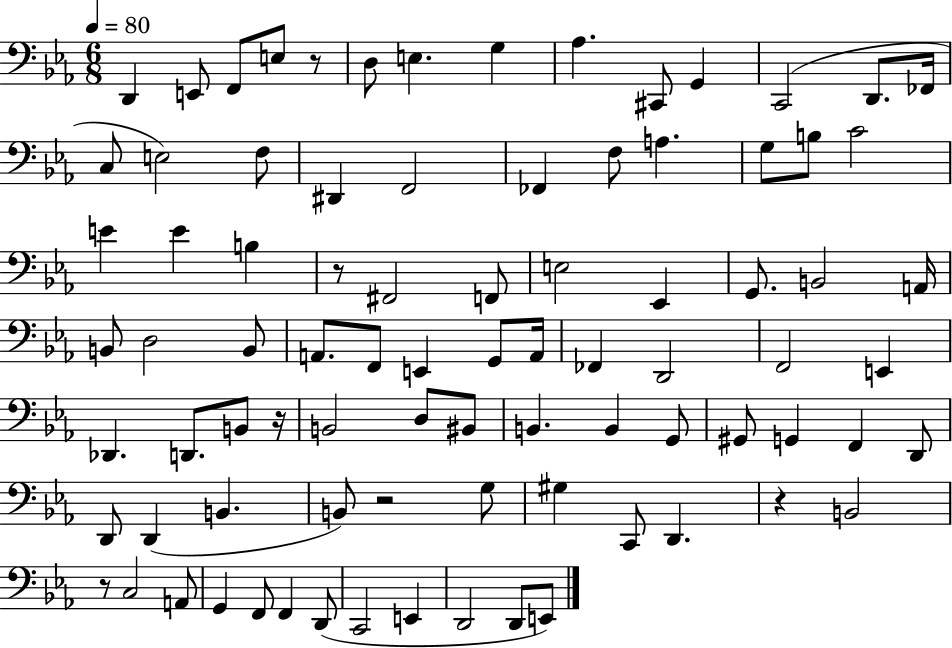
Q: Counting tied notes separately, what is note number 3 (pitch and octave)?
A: F2